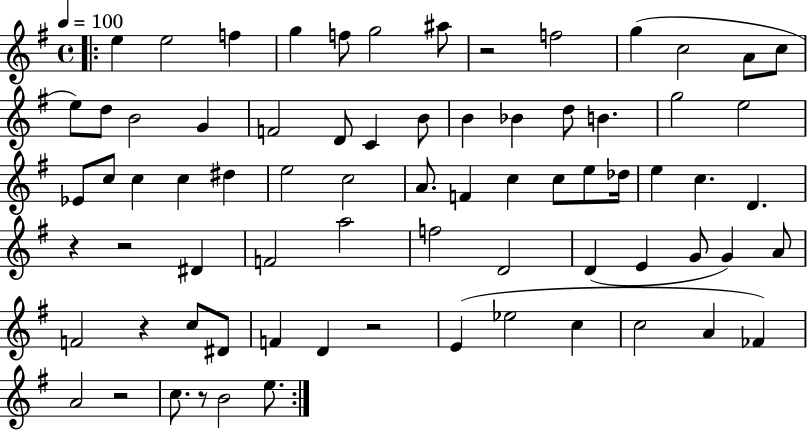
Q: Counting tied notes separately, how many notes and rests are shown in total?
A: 74